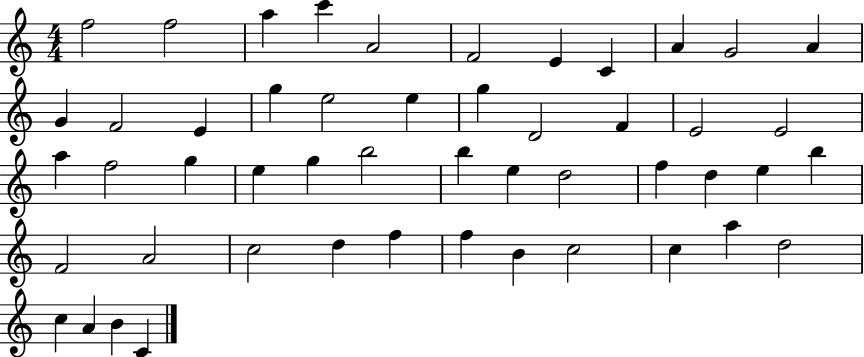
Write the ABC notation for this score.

X:1
T:
M:4/4
L:1/8
K:C
f4 f4 | a2 c'2 A4 | F4 E2 C2 | A2 G4 A2 |
G2 F4 E2 | g2 e4 e2 | g2 D4 F2 | E4 E4 |
a2 f4 g2 | e2 g2 b4 | b2 e2 d4 | f2 d2 e2 b2 |
F4 A4 | c4 d2 f2 | f2 B2 c4 | c2 a2 d4 |
c2 A2 B2 C2 |]